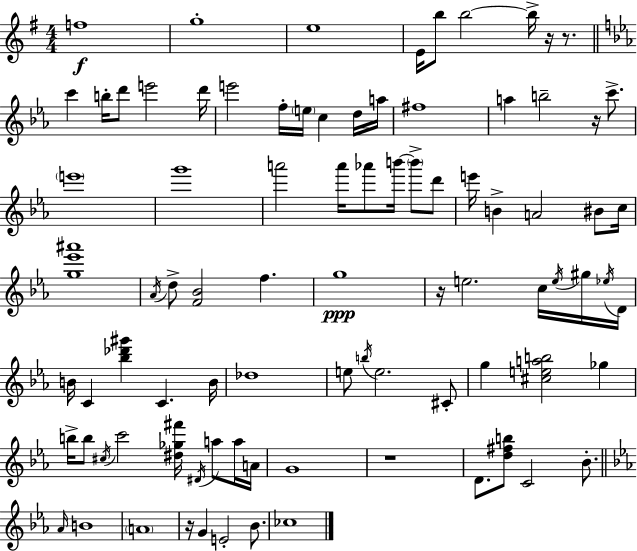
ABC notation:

X:1
T:
M:4/4
L:1/8
K:Em
!f!=f8 | .g8 | e8 | E/2 b b4- !accent!b/2 z/2 z3/2 ||
K:Eb
c'2 .=b/2 d' =e'4 d'/2 | =e'4 .f/2 =e/2 c2 d/2 =a/2 | ^f8 | =a2 !tenuto!=b4 z/2 !accent!c'3/2 |
=e'8 | g'8 | =a'4 =a'/2 _a' =b'/2- !accent!=b' d' | =e'/2 !accent!=B2 =A4 ^B c/2 |
[ge'^a']8 | {/A/2} !accent!d [FB]4 f3 | !ppp!g8 | z/2 =e6 c/2 {/=e/2} ^g/2 {/_e/2} D/2 |
=B/2 C2 [_b_d'^g']2 C3 =B/2 | _d8 | =e {/=b/2} =e6 .^C | g2 [^c=e=a=b]4 _g2 |
!accent!=b/2 =b {/^c/2} =c'4 [^d_g^f']/2 {/^D/2} =a =a/2 =A/2 | G8 | z8 | D3/2 [d^f=b] C4 ._B3/2 ||
K:Eb
{A/2} =B8 | =A8 | z/2 G2 .=E4 B3/2 | _c8 |]